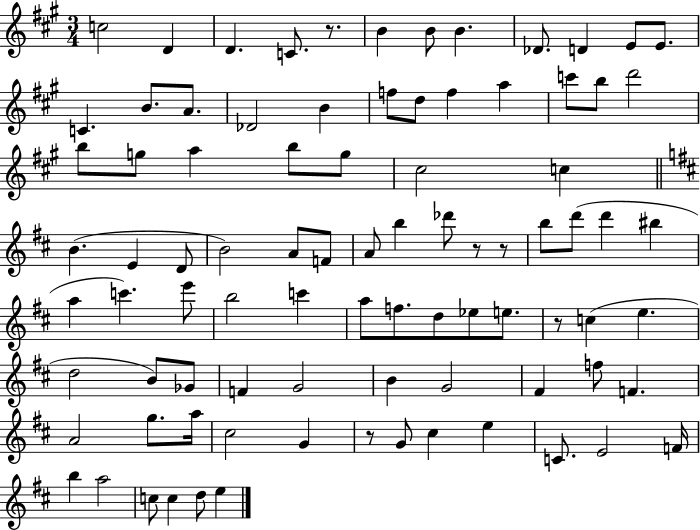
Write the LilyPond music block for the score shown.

{
  \clef treble
  \numericTimeSignature
  \time 3/4
  \key a \major
  c''2 d'4 | d'4. c'8. r8. | b'4 b'8 b'4. | des'8. d'4 e'8 e'8. | \break c'4. b'8. a'8. | des'2 b'4 | f''8 d''8 f''4 a''4 | c'''8 b''8 d'''2 | \break b''8 g''8 a''4 b''8 g''8 | cis''2 c''4 | \bar "||" \break \key d \major b'4.( e'4 d'8 | b'2) a'8 f'8 | a'8 b''4 des'''8 r8 r8 | b''8 d'''8( d'''4 bis''4 | \break a''4 c'''4.) e'''8 | b''2 c'''4 | a''8 f''8. d''8 ees''8 e''8. | r8 c''4( e''4. | \break d''2 b'8) ges'8 | f'4 g'2 | b'4 g'2 | fis'4 f''8 f'4. | \break a'2 g''8. a''16 | cis''2 g'4 | r8 g'8 cis''4 e''4 | c'8. e'2 f'16 | \break b''4 a''2 | c''8 c''4 d''8 e''4 | \bar "|."
}